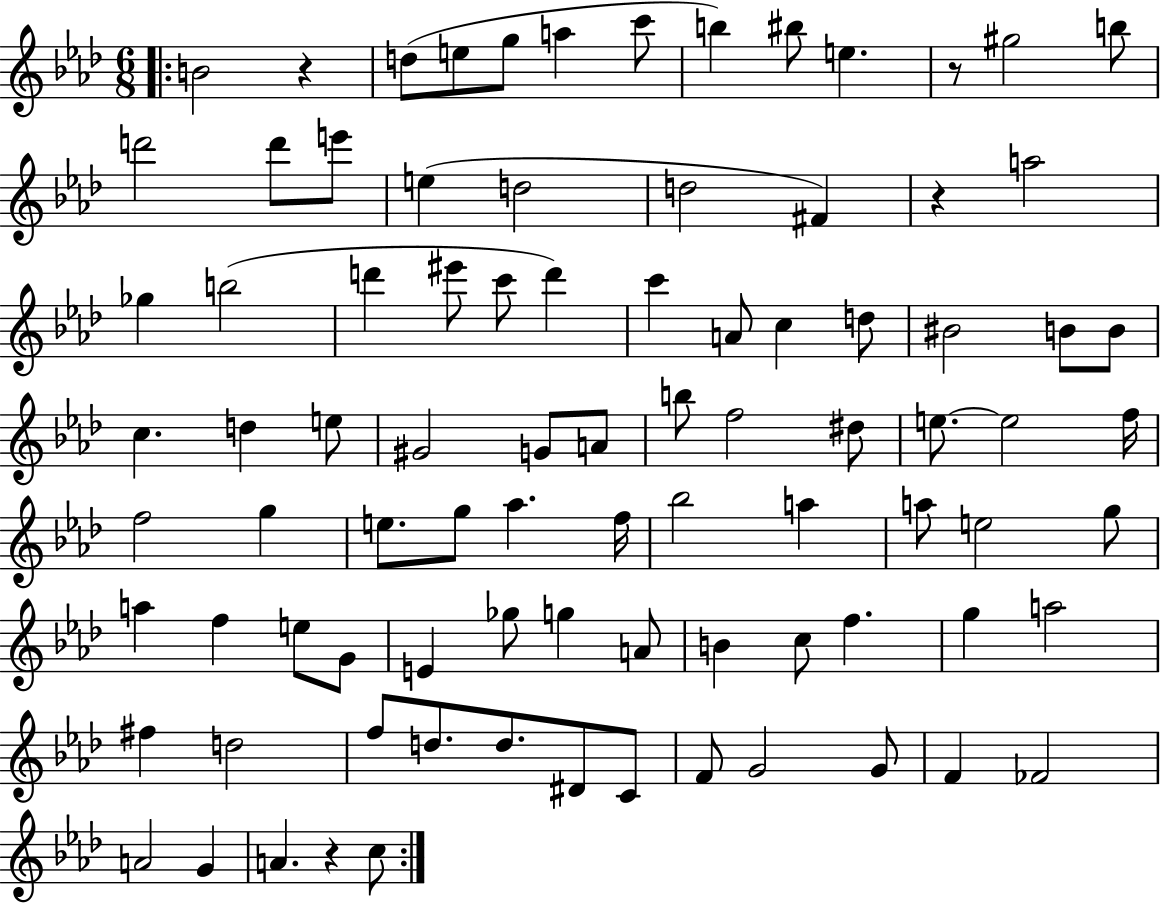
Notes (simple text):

B4/h R/q D5/e E5/e G5/e A5/q C6/e B5/q B#5/e E5/q. R/e G#5/h B5/e D6/h D6/e E6/e E5/q D5/h D5/h F#4/q R/q A5/h Gb5/q B5/h D6/q E#6/e C6/e D6/q C6/q A4/e C5/q D5/e B#4/h B4/e B4/e C5/q. D5/q E5/e G#4/h G4/e A4/e B5/e F5/h D#5/e E5/e. E5/h F5/s F5/h G5/q E5/e. G5/e Ab5/q. F5/s Bb5/h A5/q A5/e E5/h G5/e A5/q F5/q E5/e G4/e E4/q Gb5/e G5/q A4/e B4/q C5/e F5/q. G5/q A5/h F#5/q D5/h F5/e D5/e. D5/e. D#4/e C4/e F4/e G4/h G4/e F4/q Fb4/h A4/h G4/q A4/q. R/q C5/e